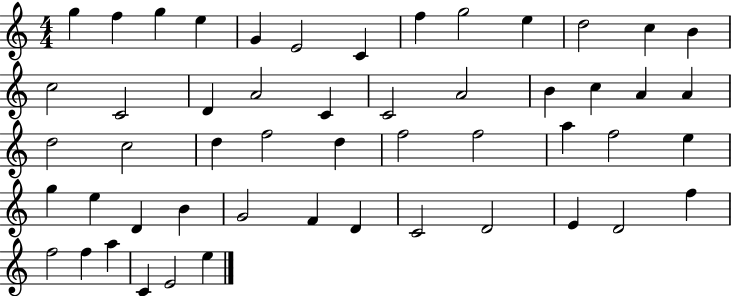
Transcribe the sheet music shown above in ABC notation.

X:1
T:
M:4/4
L:1/8
K:C
g2 f2 g2 e2 | G2 E4 C2 | f2 g4 e2 | d4 c2 B2 |
c4 C4 | D2 A4 C2 | C4 A4 | B2 c2 A2 A2 |
d4 c4 | d2 f4 d2 | f4 f4 | a2 f4 e2 |
g2 e2 D2 B2 | G4 F2 D2 | C4 D4 | E2 D4 f2 |
f4 f2 a2 | C2 E4 e2 |]